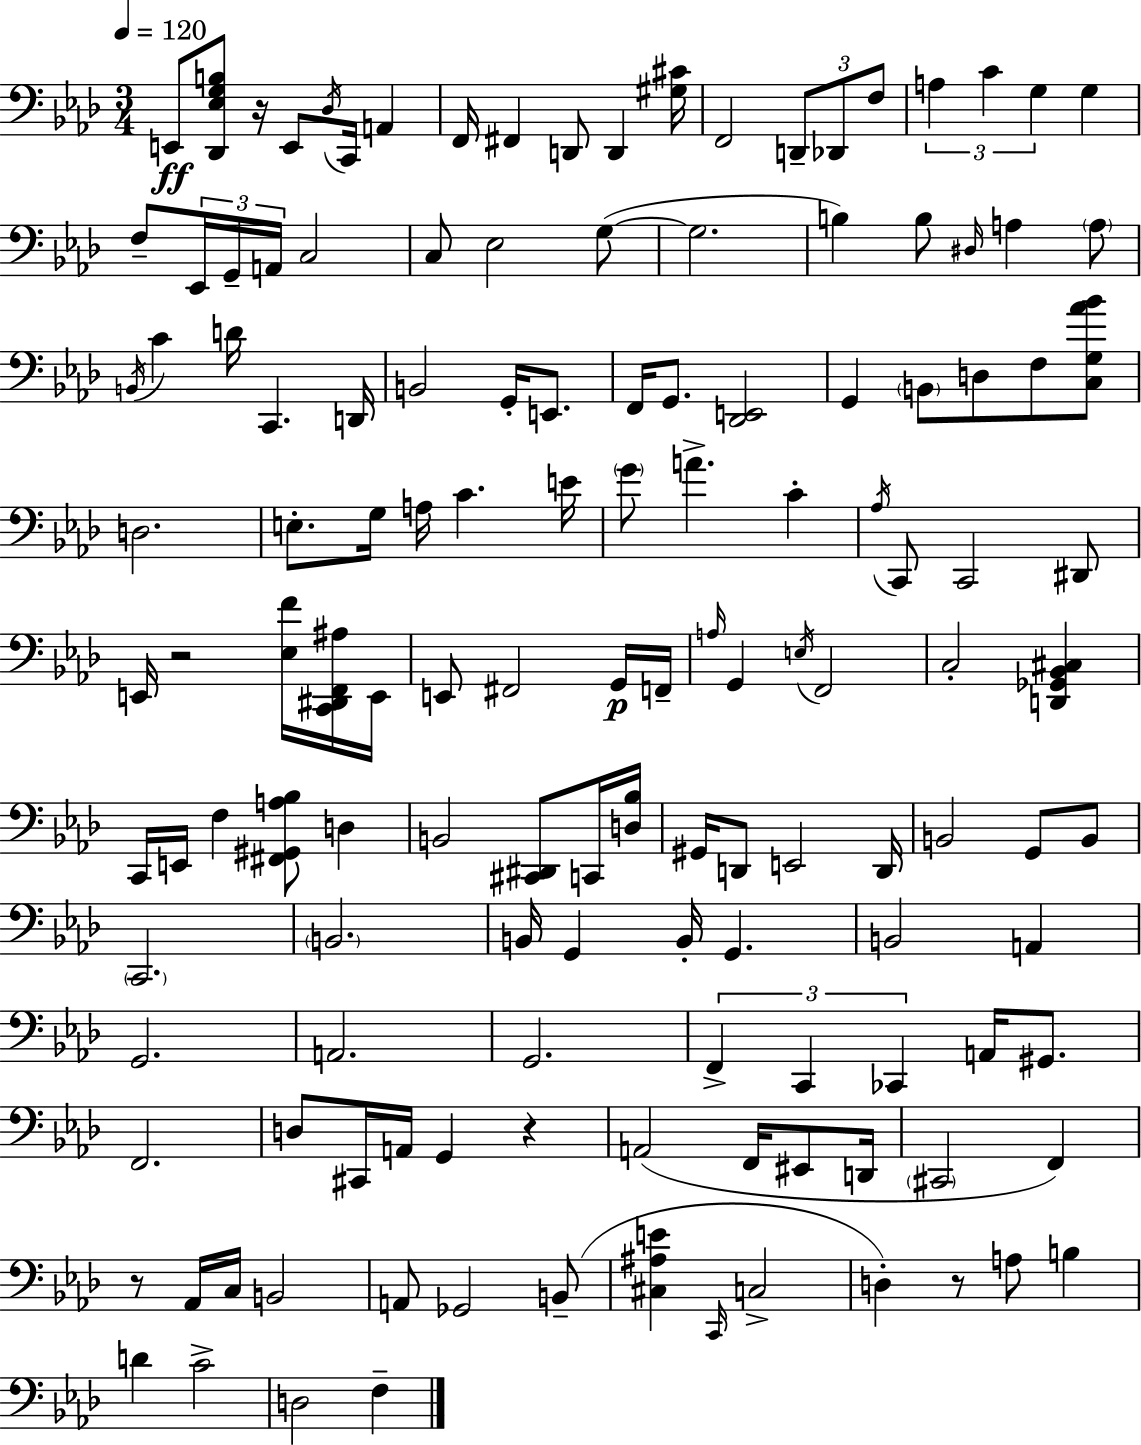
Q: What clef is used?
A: bass